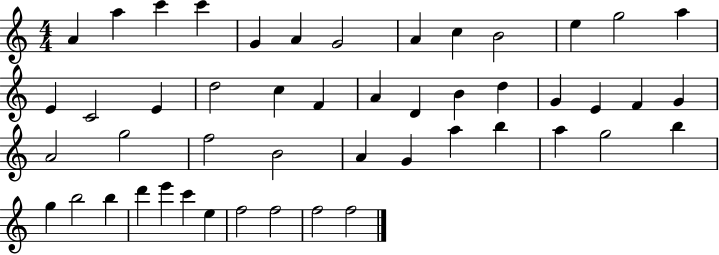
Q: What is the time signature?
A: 4/4